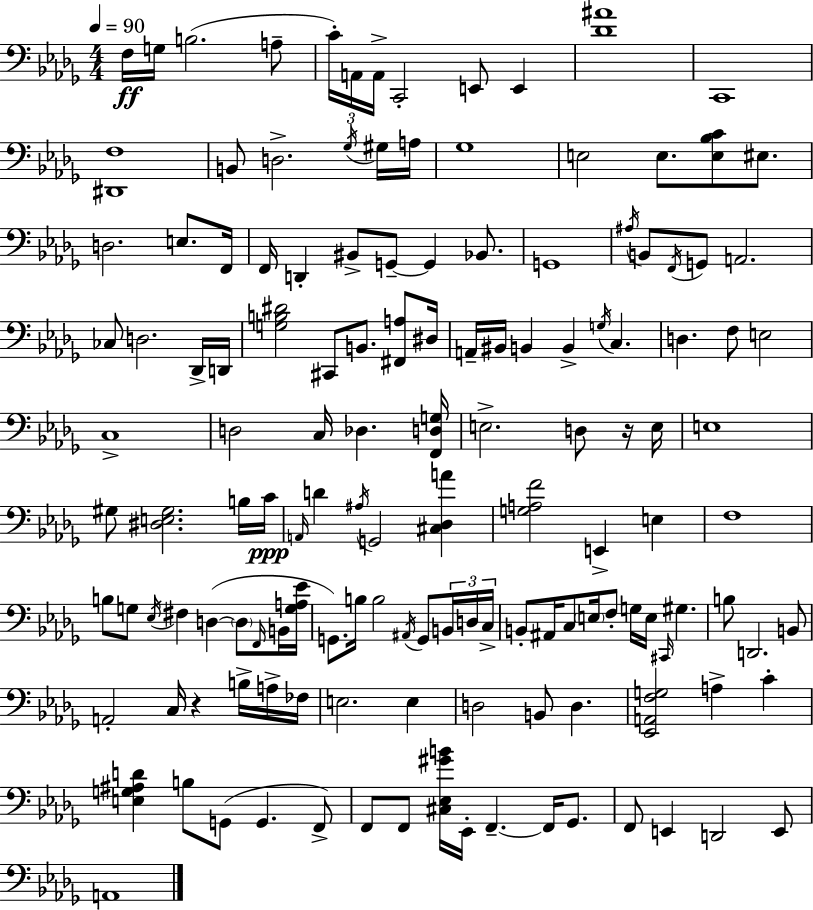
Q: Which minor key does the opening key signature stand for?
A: Bb minor